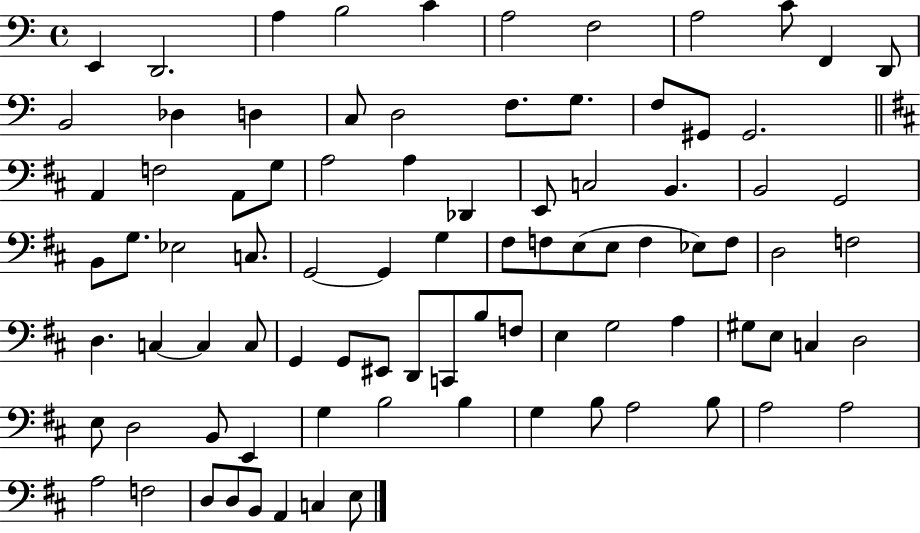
{
  \clef bass
  \time 4/4
  \defaultTimeSignature
  \key c \major
  e,4 d,2. | a4 b2 c'4 | a2 f2 | a2 c'8 f,4 d,8 | \break b,2 des4 d4 | c8 d2 f8. g8. | f8 gis,8 gis,2. | \bar "||" \break \key d \major a,4 f2 a,8 g8 | a2 a4 des,4 | e,8 c2 b,4. | b,2 g,2 | \break b,8 g8. ees2 c8. | g,2~ g,4 g4 | fis8 f8 e8( e8 f4 ees8) f8 | d2 f2 | \break d4. c4~ c4 c8 | g,4 g,8 eis,8 d,8 c,8 b8 f8 | e4 g2 a4 | gis8 e8 c4 d2 | \break e8 d2 b,8 e,4 | g4 b2 b4 | g4 b8 a2 b8 | a2 a2 | \break a2 f2 | d8 d8 b,8 a,4 c4 e8 | \bar "|."
}